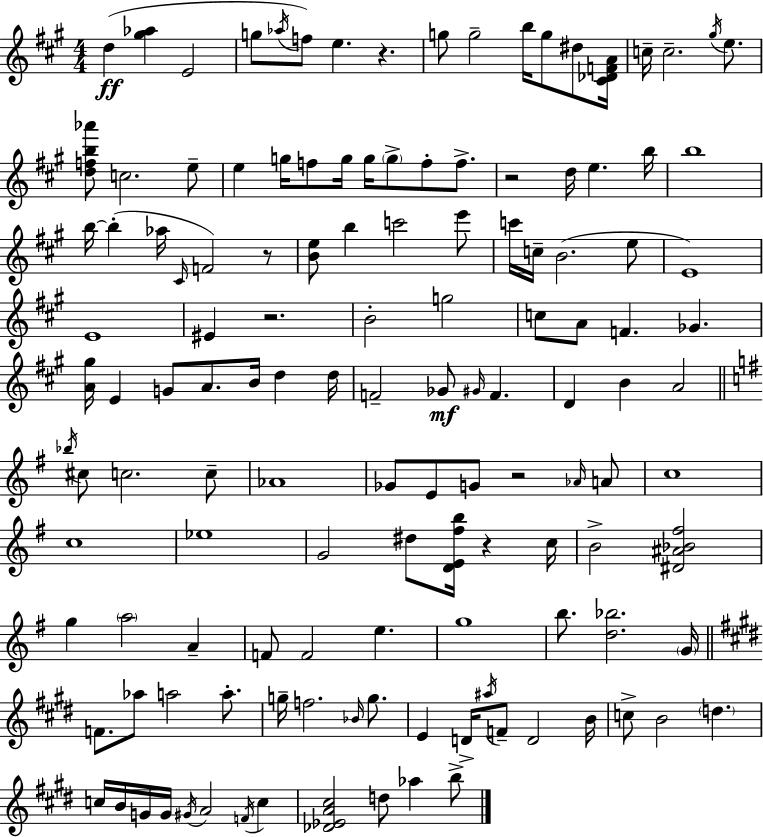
X:1
T:
M:4/4
L:1/8
K:A
(!ff!d2 [g_a]2 E4 | =g {/_a/2} =f) e3 z3 | =g !tenuto!=g4 b/2 =g ^d [C_D=FA]/2 | !tenuto!=c/2 !tenuto!=c6 {/g/2} e3/2 |
[d=fb_a'] =c6 !tenuto!e | e2 =g/2 =f =g/2 =g/2 !accent!=g .=f !accent!=f3/2 | z4 d/2 e3 b/2 | b8 |
b/2- (.b2 _a/2 {C/2} =F4) z | [Be] b2 =c'4 e' | =c'/2 !tenuto!=c/2 (B6 e | E8) |
E8 | ^E2 z6 | .B4 =g4 | =c A =F3 _G3 |
[Ag]/2 E2 =G A3/2 B/2 d2 d/2 | !tenuto!=F4 !mf!_G {^G/2} =F3 | D2 B2 A4 ||
K:G
{/_b/2} ^c =c6 !tenuto!=c | _A8 | _G E =G z4 {_A/2} =A | c8 |
c8 | _e8 | G4 ^d [=DEfb]/2 z2 c/2 | !accent!B4 [^D^A_Bf]4 |
g2 a4 !tenuto!A2 | =F =F4 e3 | g8 | b3/2 [d_b]6 G/2 ||
K:E
=F3/2 _a =a4 .=a3/2 | !tenuto!=g/2 =f6 {_B/2} =g3/2 | E2 !accent!=D/2 {/^a/2} !tenuto!=F =D4 B/2 | !accent!=c B4 =d3 |
=c/2 B/2 =G/2 =G/2 {/^G/2} A4 {/=F/2} =c2 | [_D_EAc]4 =d _a2 !accent!b |]